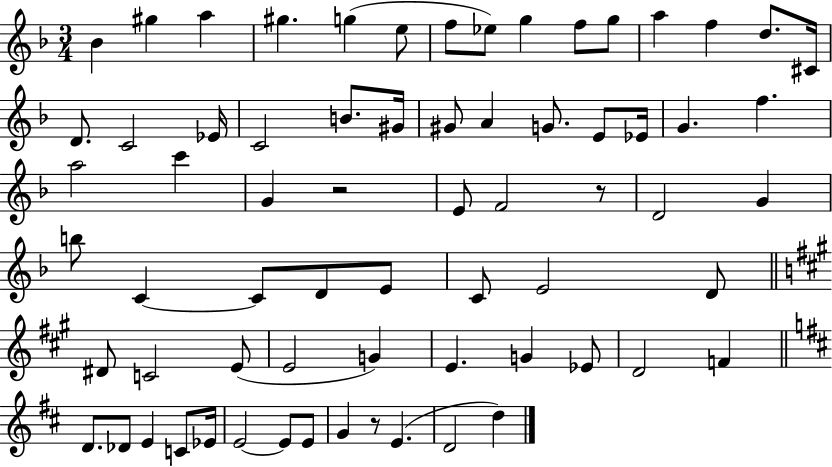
{
  \clef treble
  \numericTimeSignature
  \time 3/4
  \key f \major
  bes'4 gis''4 a''4 | gis''4. g''4( e''8 | f''8 ees''8) g''4 f''8 g''8 | a''4 f''4 d''8. cis'16 | \break d'8. c'2 ees'16 | c'2 b'8. gis'16 | gis'8 a'4 g'8. e'8 ees'16 | g'4. f''4. | \break a''2 c'''4 | g'4 r2 | e'8 f'2 r8 | d'2 g'4 | \break b''8 c'4~ c'8 d'8 e'8 | c'8 e'2 d'8 | \bar "||" \break \key a \major dis'8 c'2 e'8( | e'2 g'4) | e'4. g'4 ees'8 | d'2 f'4 | \break \bar "||" \break \key d \major d'8. des'8 e'4 c'8 ees'16 | e'2~ e'8 e'8 | g'4 r8 e'4.( | d'2 d''4) | \break \bar "|."
}